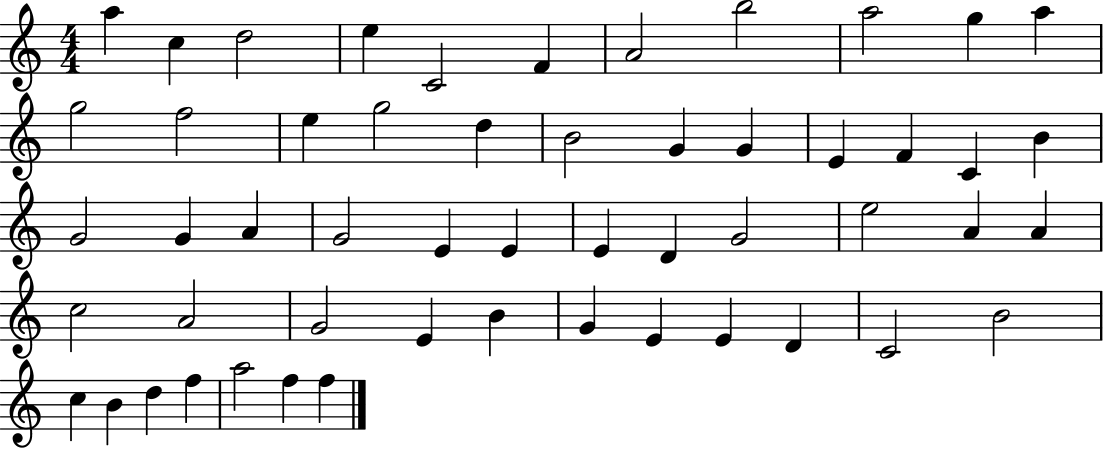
{
  \clef treble
  \numericTimeSignature
  \time 4/4
  \key c \major
  a''4 c''4 d''2 | e''4 c'2 f'4 | a'2 b''2 | a''2 g''4 a''4 | \break g''2 f''2 | e''4 g''2 d''4 | b'2 g'4 g'4 | e'4 f'4 c'4 b'4 | \break g'2 g'4 a'4 | g'2 e'4 e'4 | e'4 d'4 g'2 | e''2 a'4 a'4 | \break c''2 a'2 | g'2 e'4 b'4 | g'4 e'4 e'4 d'4 | c'2 b'2 | \break c''4 b'4 d''4 f''4 | a''2 f''4 f''4 | \bar "|."
}